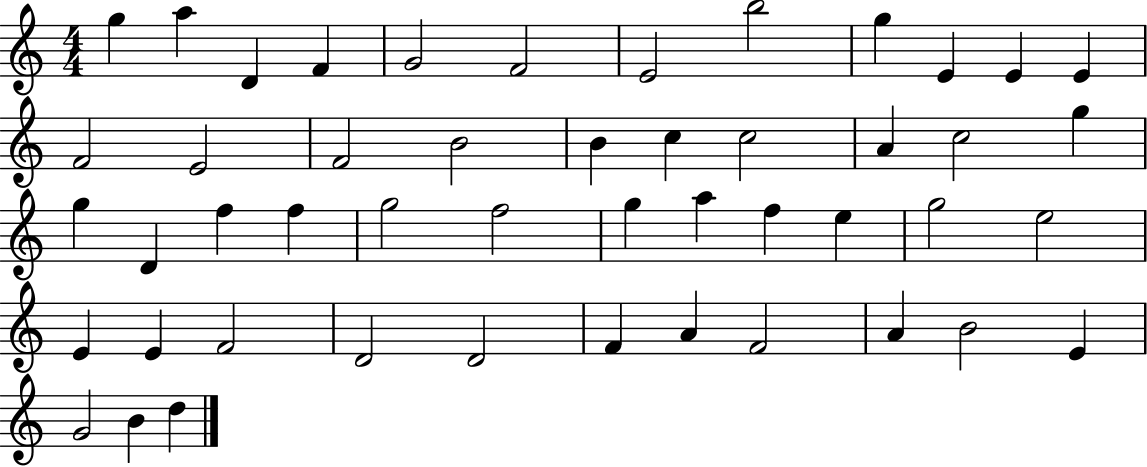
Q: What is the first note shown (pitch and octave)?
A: G5